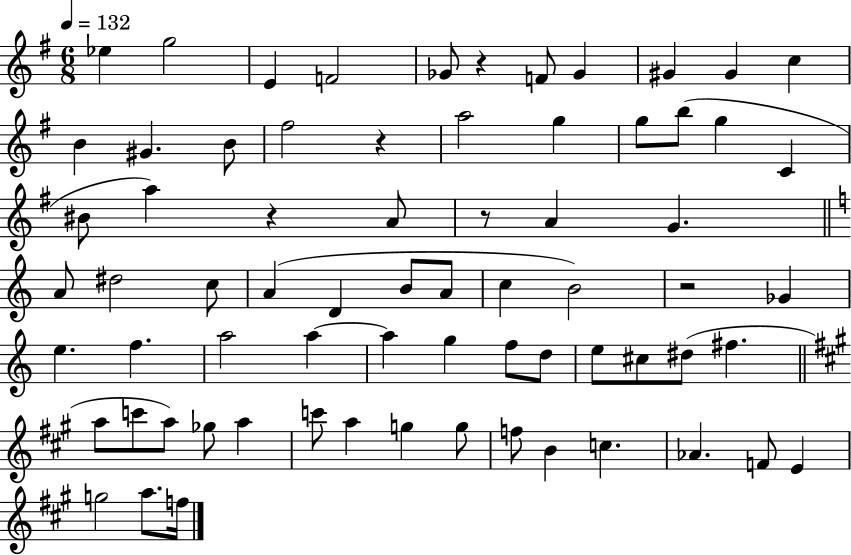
{
  \clef treble
  \numericTimeSignature
  \time 6/8
  \key g \major
  \tempo 4 = 132
  ees''4 g''2 | e'4 f'2 | ges'8 r4 f'8 ges'4 | gis'4 gis'4 c''4 | \break b'4 gis'4. b'8 | fis''2 r4 | a''2 g''4 | g''8 b''8( g''4 c'4 | \break bis'8 a''4) r4 a'8 | r8 a'4 g'4. | \bar "||" \break \key a \minor a'8 dis''2 c''8 | a'4( d'4 b'8 a'8 | c''4 b'2) | r2 ges'4 | \break e''4. f''4. | a''2 a''4~ | a''4 g''4 f''8 d''8 | e''8 cis''8 dis''8( fis''4. | \break \bar "||" \break \key a \major a''8 c'''8 a''8) ges''8 a''4 | c'''8 a''4 g''4 g''8 | f''8 b'4 c''4. | aes'4. f'8 e'4 | \break g''2 a''8. f''16 | \bar "|."
}